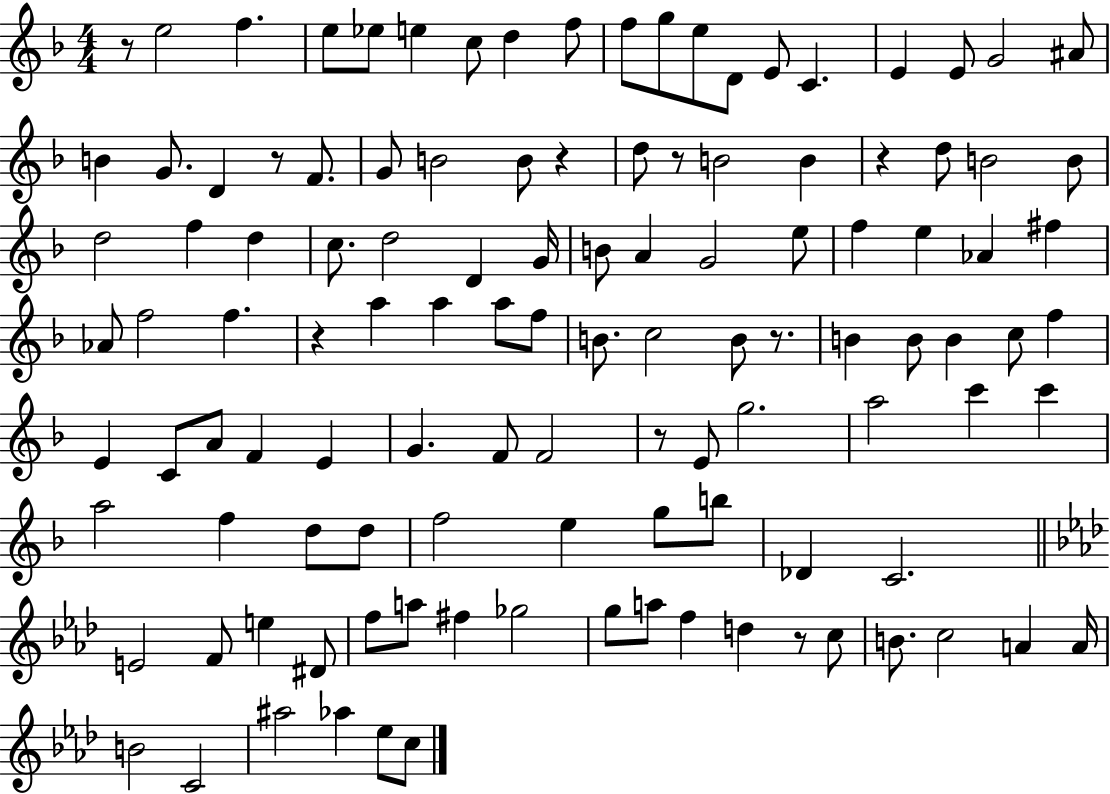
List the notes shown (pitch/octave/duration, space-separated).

R/e E5/h F5/q. E5/e Eb5/e E5/q C5/e D5/q F5/e F5/e G5/e E5/e D4/e E4/e C4/q. E4/q E4/e G4/h A#4/e B4/q G4/e. D4/q R/e F4/e. G4/e B4/h B4/e R/q D5/e R/e B4/h B4/q R/q D5/e B4/h B4/e D5/h F5/q D5/q C5/e. D5/h D4/q G4/s B4/e A4/q G4/h E5/e F5/q E5/q Ab4/q F#5/q Ab4/e F5/h F5/q. R/q A5/q A5/q A5/e F5/e B4/e. C5/h B4/e R/e. B4/q B4/e B4/q C5/e F5/q E4/q C4/e A4/e F4/q E4/q G4/q. F4/e F4/h R/e E4/e G5/h. A5/h C6/q C6/q A5/h F5/q D5/e D5/e F5/h E5/q G5/e B5/e Db4/q C4/h. E4/h F4/e E5/q D#4/e F5/e A5/e F#5/q Gb5/h G5/e A5/e F5/q D5/q R/e C5/e B4/e. C5/h A4/q A4/s B4/h C4/h A#5/h Ab5/q Eb5/e C5/e